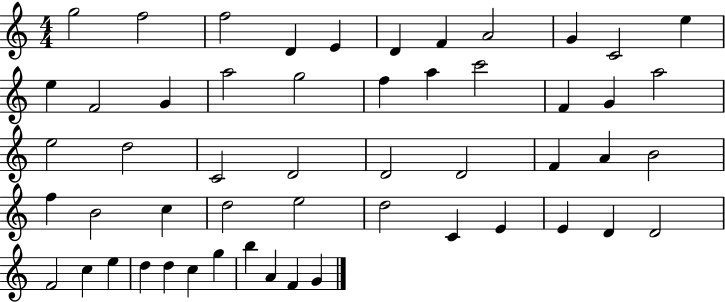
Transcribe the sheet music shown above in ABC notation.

X:1
T:
M:4/4
L:1/8
K:C
g4 f4 | f4 D2 E2 | D2 F2 A4 | G2 C4 e2 |
e2 F4 G2 | a4 g4 | f2 a2 c'4 | F2 G2 a4 |
e4 d4 | C4 D4 | D4 D4 | F2 A2 B4 |
f2 B4 c2 | d4 e4 | d4 C2 E2 | E2 D2 D4 |
F4 c2 e2 | d2 d2 c2 g2 | b2 A2 F2 G2 |]